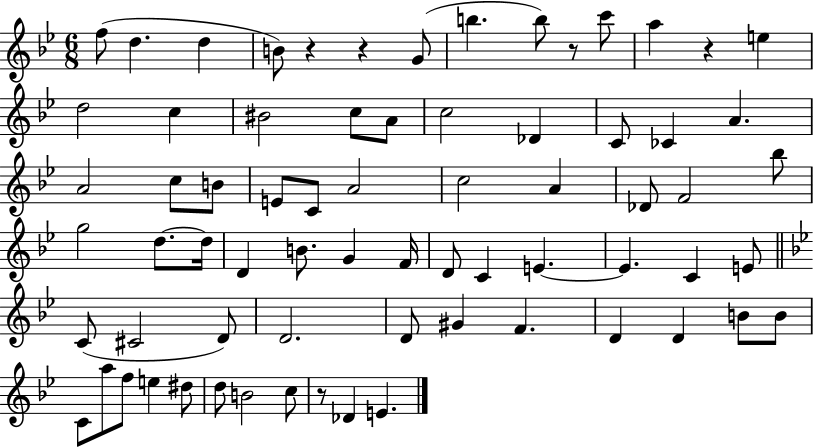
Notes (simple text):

F5/e D5/q. D5/q B4/e R/q R/q G4/e B5/q. B5/e R/e C6/e A5/q R/q E5/q D5/h C5/q B#4/h C5/e A4/e C5/h Db4/q C4/e Cb4/q A4/q. A4/h C5/e B4/e E4/e C4/e A4/h C5/h A4/q Db4/e F4/h Bb5/e G5/h D5/e. D5/s D4/q B4/e. G4/q F4/s D4/e C4/q E4/q. E4/q. C4/q E4/e C4/e C#4/h D4/e D4/h. D4/e G#4/q F4/q. D4/q D4/q B4/e B4/e C4/e A5/e F5/e E5/q D#5/e D5/e B4/h C5/e R/e Db4/q E4/q.